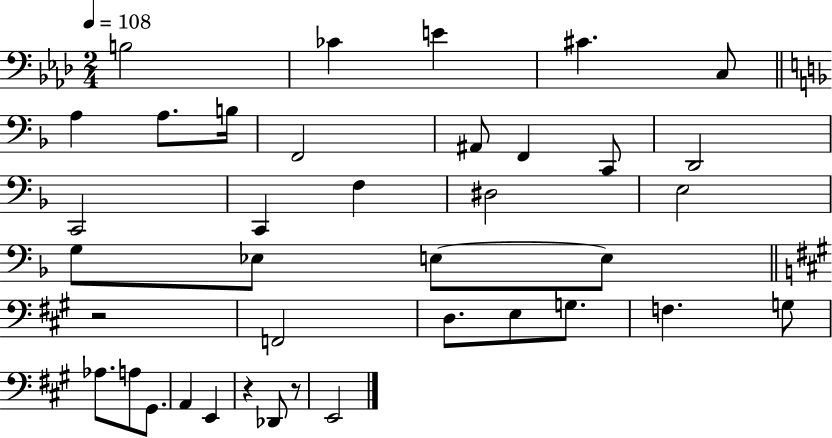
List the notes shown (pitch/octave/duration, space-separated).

B3/h Cb4/q E4/q C#4/q. C3/e A3/q A3/e. B3/s F2/h A#2/e F2/q C2/e D2/h C2/h C2/q F3/q D#3/h E3/h G3/e Eb3/e E3/e E3/e R/h F2/h D3/e. E3/e G3/e. F3/q. G3/e Ab3/e. A3/e G#2/e. A2/q E2/q R/q Db2/e R/e E2/h